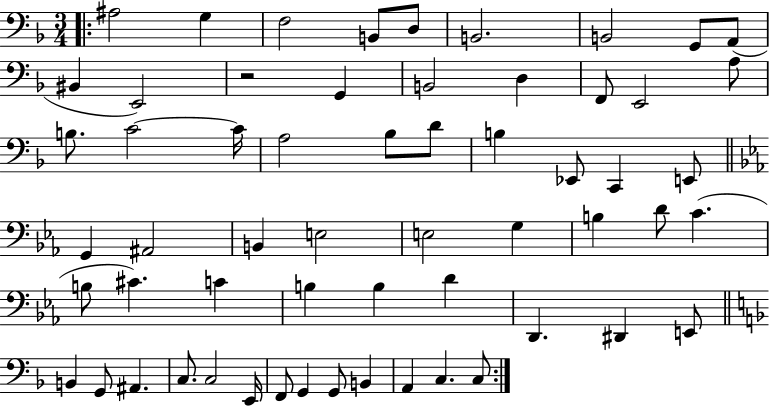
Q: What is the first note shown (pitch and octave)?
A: A#3